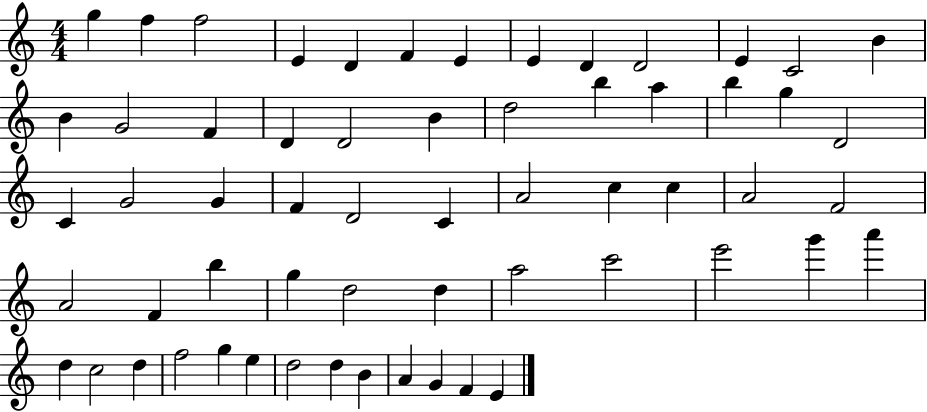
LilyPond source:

{
  \clef treble
  \numericTimeSignature
  \time 4/4
  \key c \major
  g''4 f''4 f''2 | e'4 d'4 f'4 e'4 | e'4 d'4 d'2 | e'4 c'2 b'4 | \break b'4 g'2 f'4 | d'4 d'2 b'4 | d''2 b''4 a''4 | b''4 g''4 d'2 | \break c'4 g'2 g'4 | f'4 d'2 c'4 | a'2 c''4 c''4 | a'2 f'2 | \break a'2 f'4 b''4 | g''4 d''2 d''4 | a''2 c'''2 | e'''2 g'''4 a'''4 | \break d''4 c''2 d''4 | f''2 g''4 e''4 | d''2 d''4 b'4 | a'4 g'4 f'4 e'4 | \break \bar "|."
}